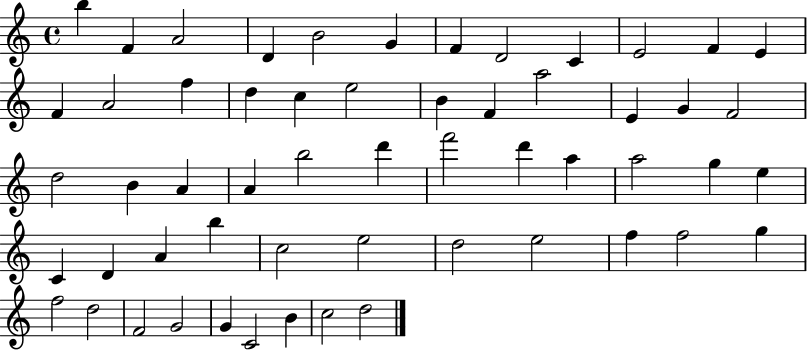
B5/q F4/q A4/h D4/q B4/h G4/q F4/q D4/h C4/q E4/h F4/q E4/q F4/q A4/h F5/q D5/q C5/q E5/h B4/q F4/q A5/h E4/q G4/q F4/h D5/h B4/q A4/q A4/q B5/h D6/q F6/h D6/q A5/q A5/h G5/q E5/q C4/q D4/q A4/q B5/q C5/h E5/h D5/h E5/h F5/q F5/h G5/q F5/h D5/h F4/h G4/h G4/q C4/h B4/q C5/h D5/h